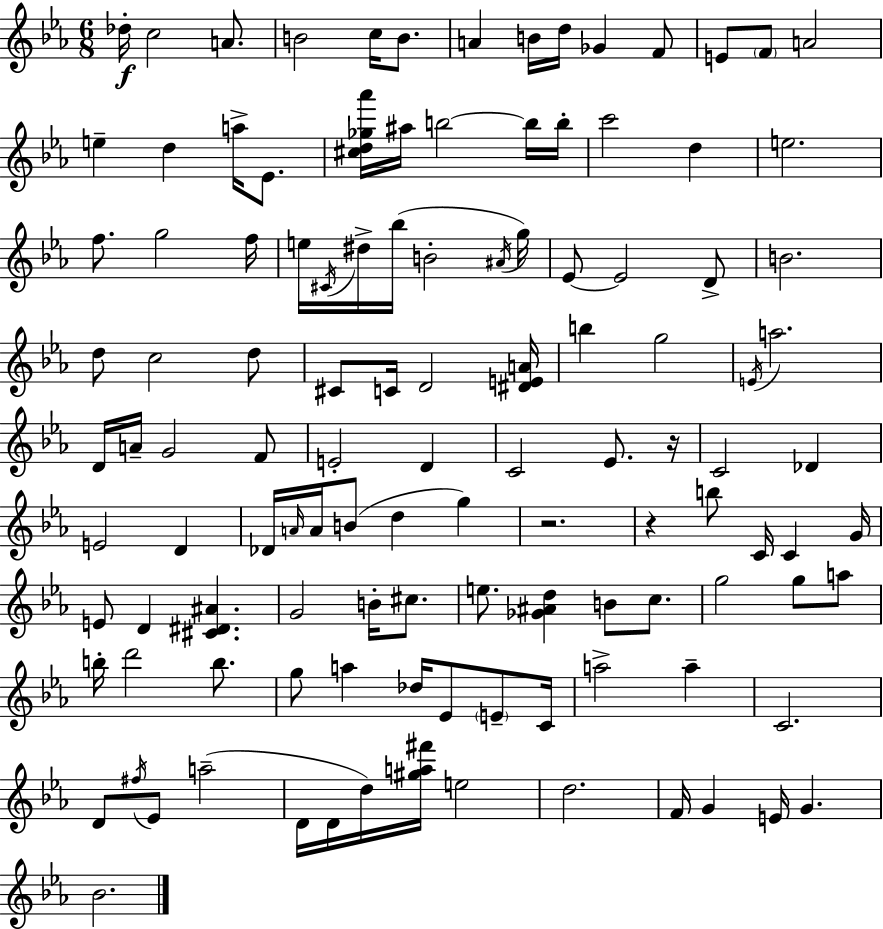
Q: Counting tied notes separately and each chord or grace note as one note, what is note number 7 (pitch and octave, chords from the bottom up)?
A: A4